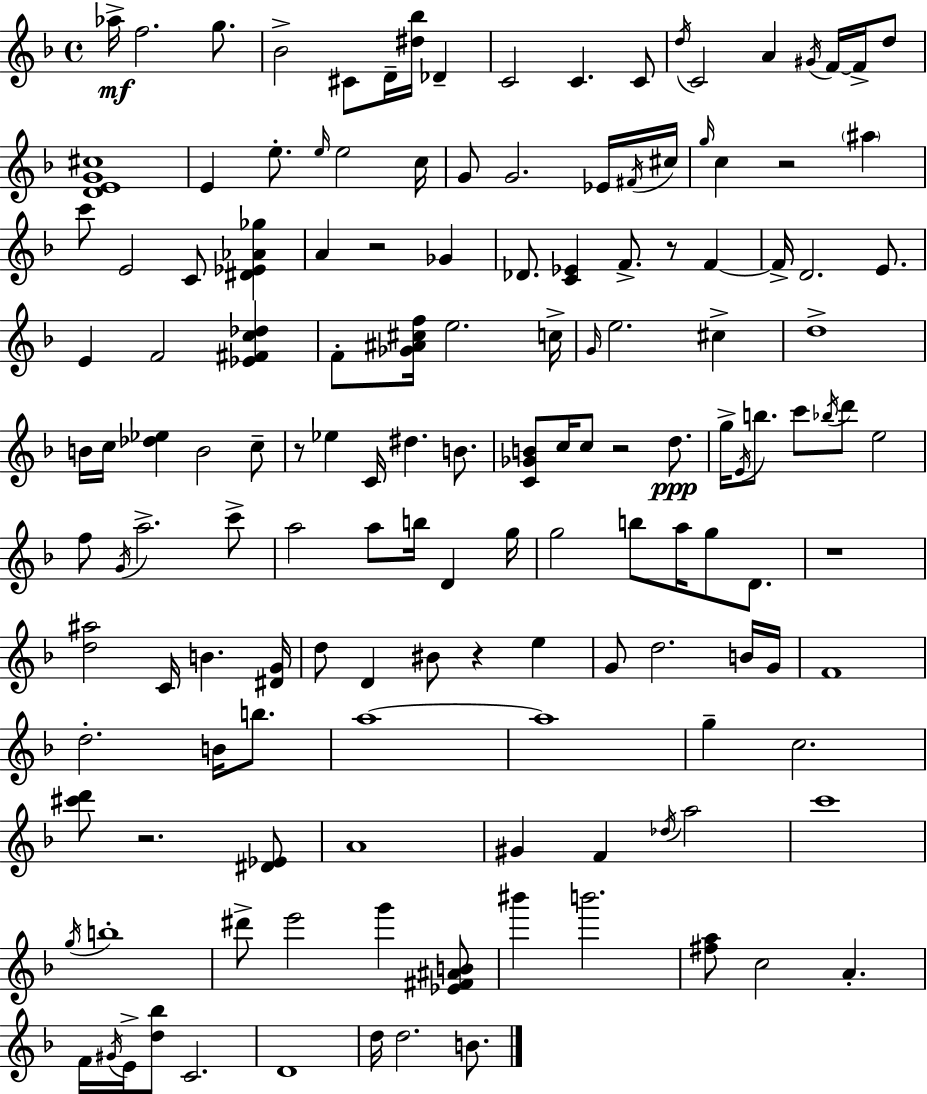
X:1
T:
M:C
L:1/8
K:Dm
!mf!!accent!_a/2 f6 g3/2 | !accent!B4 ^C !tenuto!D/2 [^db]/2 !tenuto!_D2 | C4 C3 C | {/d/2} C4 A2 {/^G/2} F/2- !accent!F/2 d |
[DEG^c]8 | E2 .e3/2 {e/2} e4 c/2 | G G6 _E/2 {/^F/2} ^c/2 | {g/2} c2 z4 ^a2 |
c' E4 C [^D_E_A_g]2 | A2 z4 _G2 | _D3/2 [C_E]2 !accent!F3/2 z F2- | !accent!F/2 D6 E3/2 |
E2 F4 [_E^Fc_d]2 | .F [_G^A^cf]/2 e6 !accent!=c/2 | {G/2} e6 !accent!^c2 | !accent!d8 |
=B/2 c/2 [_d_e]2 =B4 !tenuto!c | z _e2 C/2 ^d3 =B3/2 | [C_G=B] c/2 c z4 !ppp!d3/2 | !accent!g/2 {/E/2} =b3/2 c' {/_b/2} d' e4 |
f {/G/2} !accent!a6 !accent!c' | a4 a =b/2 D2 g/2 | g4 =b a/2 g D3/2 | z8 |
[d^a]4 C/2 =B3 [^DG]/2 | d D2 ^B z2 e2 | G d6 =B/2 G/2 | F8 |
.d6 =B/2 =b3/2 | a8- | a8 | !tenuto!g2 c6 |
[^c'd'] z6 [^D_E] | A8 | ^G2 F2 {/_d/2} a4 | c'8 |
{/g/2} .=b8 | !accent!^d' e'4 g'2 [_E^F^A=B] | ^b'2 =b'6 | [^fa] c4 .A3 |
F/2 {/^G/2} !accent!E/2 [db] C6 | D8 | d/2 d6 =B3/2 |]